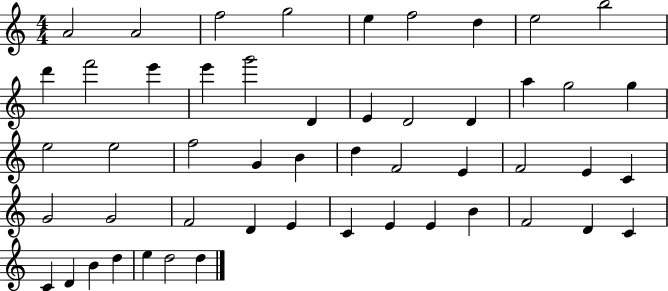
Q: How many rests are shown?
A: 0